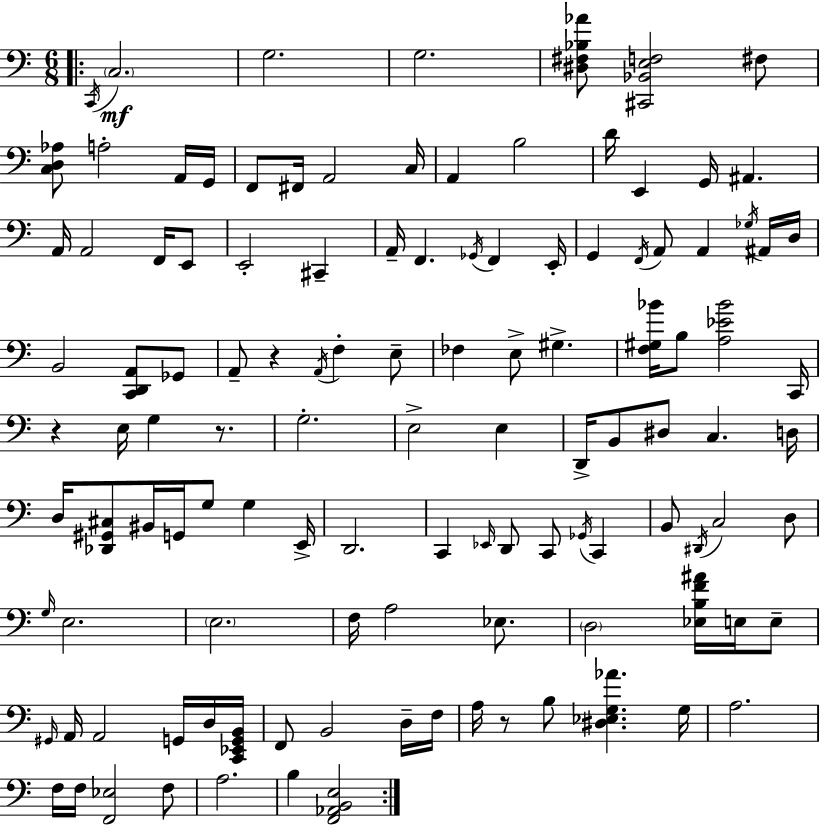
{C2/s} C3/h. G3/h. G3/h. [D#3,F#3,Bb3,Ab4]/e [C#2,Bb2,E3,F3]/h F#3/e [C3,D3,Ab3]/e A3/h A2/s G2/s F2/e F#2/s A2/h C3/s A2/q B3/h D4/s E2/q G2/s A#2/q. A2/s A2/h F2/s E2/e E2/h C#2/q A2/s F2/q. {Gb2/s} F2/q E2/s G2/q {F2/s} A2/e A2/q {Gb3/s} A#2/s D3/s B2/h [C2,D2,A2]/e Gb2/e A2/e R/q {A2/s} F3/q E3/e Fb3/q E3/e G#3/q. [F3,G#3,Bb4]/s B3/e [A3,Eb4,Bb4]/h C2/s R/q E3/s G3/q R/e. G3/h. E3/h E3/q D2/s B2/e D#3/e C3/q. D3/s D3/s [Db2,G#2,C#3]/e B#2/s G2/s G3/e G3/q E2/s D2/h. C2/q {Eb2/s} D2/e C2/e {Gb2/s} C2/q B2/e {D#2/s} C3/h D3/e {G3/s} E3/h. E3/h. F3/s A3/h Eb3/e. D3/h [Eb3,B3,F4,A#4]/s E3/s E3/e {G#2/s} A2/s A2/h G2/s D3/s [C2,Eb2,G2,B2]/s F2/e B2/h D3/s F3/s A3/s R/e B3/e [D#3,Eb3,G3,Ab4]/q. G3/s A3/h. F3/s F3/s [F2,Eb3]/h F3/e A3/h. B3/q [F2,Ab2,B2,E3]/h